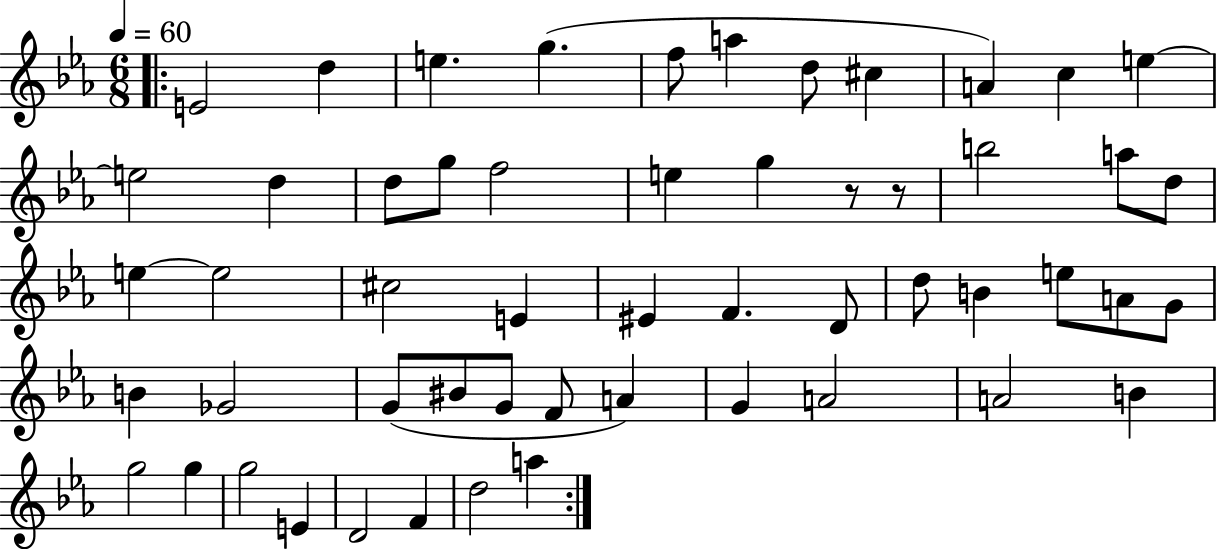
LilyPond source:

{
  \clef treble
  \numericTimeSignature
  \time 6/8
  \key ees \major
  \tempo 4 = 60
  \repeat volta 2 { \bar ".|:" e'2 d''4 | e''4. g''4.( | f''8 a''4 d''8 cis''4 | a'4) c''4 e''4~ | \break e''2 d''4 | d''8 g''8 f''2 | e''4 g''4 r8 r8 | b''2 a''8 d''8 | \break e''4~ e''2 | cis''2 e'4 | eis'4 f'4. d'8 | d''8 b'4 e''8 a'8 g'8 | \break b'4 ges'2 | g'8( bis'8 g'8 f'8 a'4) | g'4 a'2 | a'2 b'4 | \break g''2 g''4 | g''2 e'4 | d'2 f'4 | d''2 a''4 | \break }
}